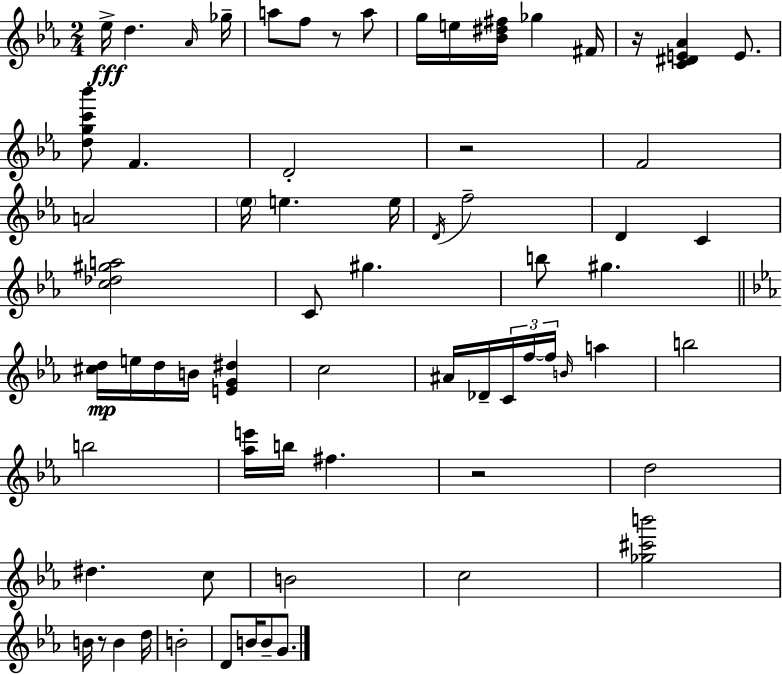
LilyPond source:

{
  \clef treble
  \numericTimeSignature
  \time 2/4
  \key ees \major
  ees''16->\fff d''4. \grace { aes'16 } ges''16-- | a''8 f''8 r8 a''8 | g''16 e''16 <bes' dis'' fis''>16 ges''4 fis'16 | r16 <c' dis' e' aes'>4 e'8. | \break <d'' g'' c''' bes'''>8 f'4. | d'2-. | r2 | f'2 | \break a'2 | \parenthesize ees''16 e''4. e''16 | \acciaccatura { d'16 } f''2-- | d'4 c'4 | \break <c'' des'' gis'' a''>2 | c'8 gis''4. | b''8 gis''4. | \bar "||" \break \key c \minor <cis'' d''>16\mp e''16 d''16 b'16 <e' g' dis''>4 | c''2 | ais'16 des'16-- \tuplet 3/2 { c'16 f''16~ f''16 } \grace { b'16 } a''4 | b''2 | \break b''2 | <aes'' e'''>16 b''16 fis''4. | r2 | d''2 | \break dis''4. c''8 | b'2 | c''2 | <ges'' cis''' b'''>2 | \break b'16 r8 b'4 d''16 | b'2-. | d'8 b'16 b'8-- g'8. | \bar "|."
}